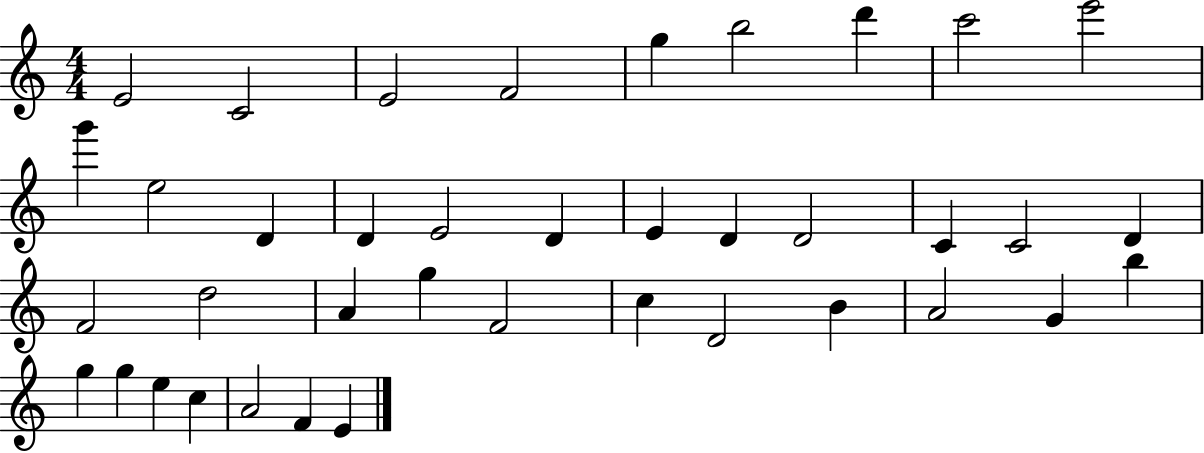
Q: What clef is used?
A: treble